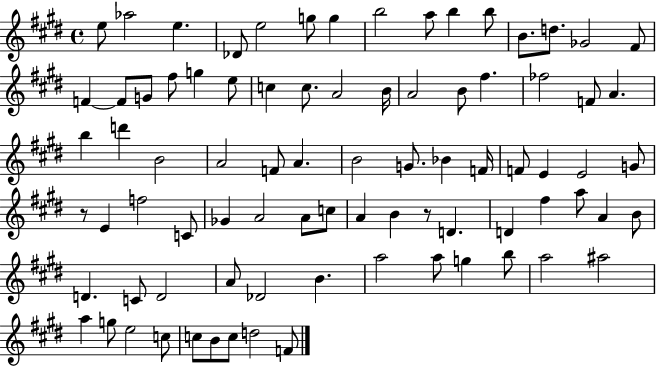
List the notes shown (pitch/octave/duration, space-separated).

E5/e Ab5/h E5/q. Db4/e E5/h G5/e G5/q B5/h A5/e B5/q B5/e B4/e. D5/e. Gb4/h F#4/e F4/q F4/e G4/e F#5/e G5/q E5/e C5/q C5/e. A4/h B4/s A4/h B4/e F#5/q. Fb5/h F4/e A4/q. B5/q D6/q B4/h A4/h F4/e A4/q. B4/h G4/e. Bb4/q F4/s F4/e E4/q E4/h G4/e R/e E4/q F5/h C4/e Gb4/q A4/h A4/e C5/e A4/q B4/q R/e D4/q. D4/q F#5/q A5/e A4/q B4/e D4/q. C4/e D4/h A4/e Db4/h B4/q. A5/h A5/e G5/q B5/e A5/h A#5/h A5/q G5/e E5/h C5/e C5/e B4/e C5/e D5/h F4/e